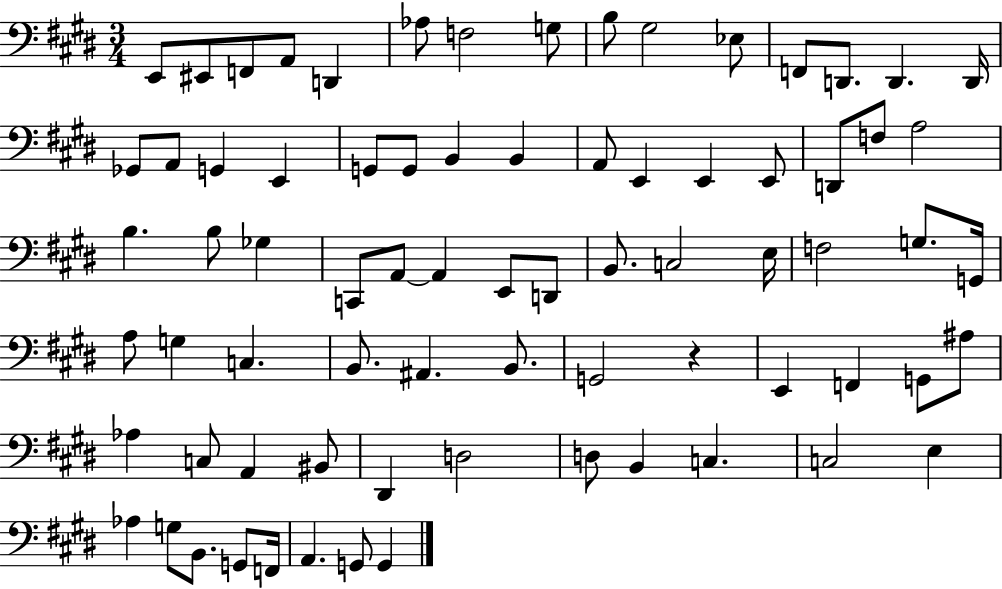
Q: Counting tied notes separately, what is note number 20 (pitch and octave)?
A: G2